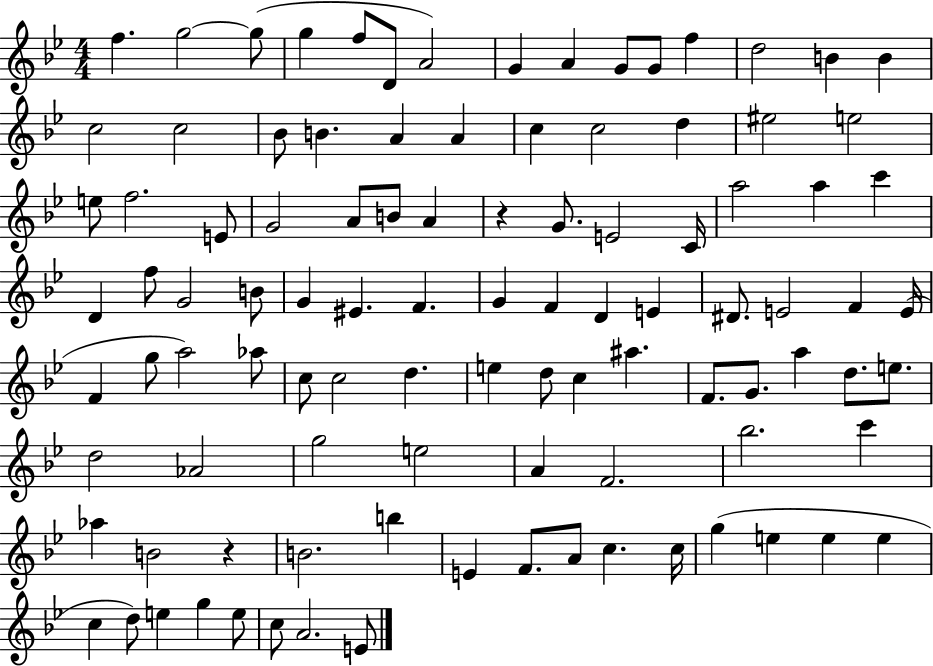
F5/q. G5/h G5/e G5/q F5/e D4/e A4/h G4/q A4/q G4/e G4/e F5/q D5/h B4/q B4/q C5/h C5/h Bb4/e B4/q. A4/q A4/q C5/q C5/h D5/q E#5/h E5/h E5/e F5/h. E4/e G4/h A4/e B4/e A4/q R/q G4/e. E4/h C4/s A5/h A5/q C6/q D4/q F5/e G4/h B4/e G4/q E#4/q. F4/q. G4/q F4/q D4/q E4/q D#4/e. E4/h F4/q E4/s F4/q G5/e A5/h Ab5/e C5/e C5/h D5/q. E5/q D5/e C5/q A#5/q. F4/e. G4/e. A5/q D5/e. E5/e. D5/h Ab4/h G5/h E5/h A4/q F4/h. Bb5/h. C6/q Ab5/q B4/h R/q B4/h. B5/q E4/q F4/e. A4/e C5/q. C5/s G5/q E5/q E5/q E5/q C5/q D5/e E5/q G5/q E5/e C5/e A4/h. E4/e